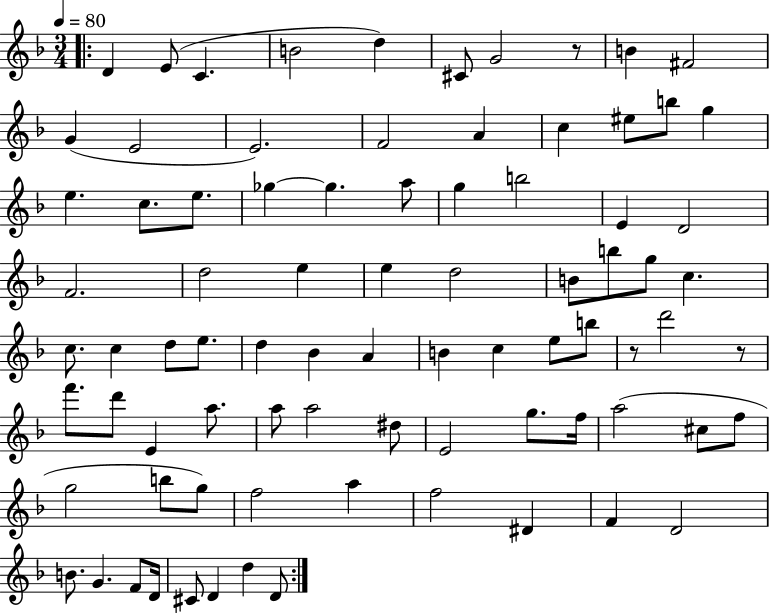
D4/q E4/e C4/q. B4/h D5/q C#4/e G4/h R/e B4/q F#4/h G4/q E4/h E4/h. F4/h A4/q C5/q E#5/e B5/e G5/q E5/q. C5/e. E5/e. Gb5/q Gb5/q. A5/e G5/q B5/h E4/q D4/h F4/h. D5/h E5/q E5/q D5/h B4/e B5/e G5/e C5/q. C5/e. C5/q D5/e E5/e. D5/q Bb4/q A4/q B4/q C5/q E5/e B5/e R/e D6/h R/e F6/e. D6/e E4/q A5/e. A5/e A5/h D#5/e E4/h G5/e. F5/s A5/h C#5/e F5/e G5/h B5/e G5/e F5/h A5/q F5/h D#4/q F4/q D4/h B4/e. G4/q. F4/e D4/s C#4/e D4/q D5/q D4/e